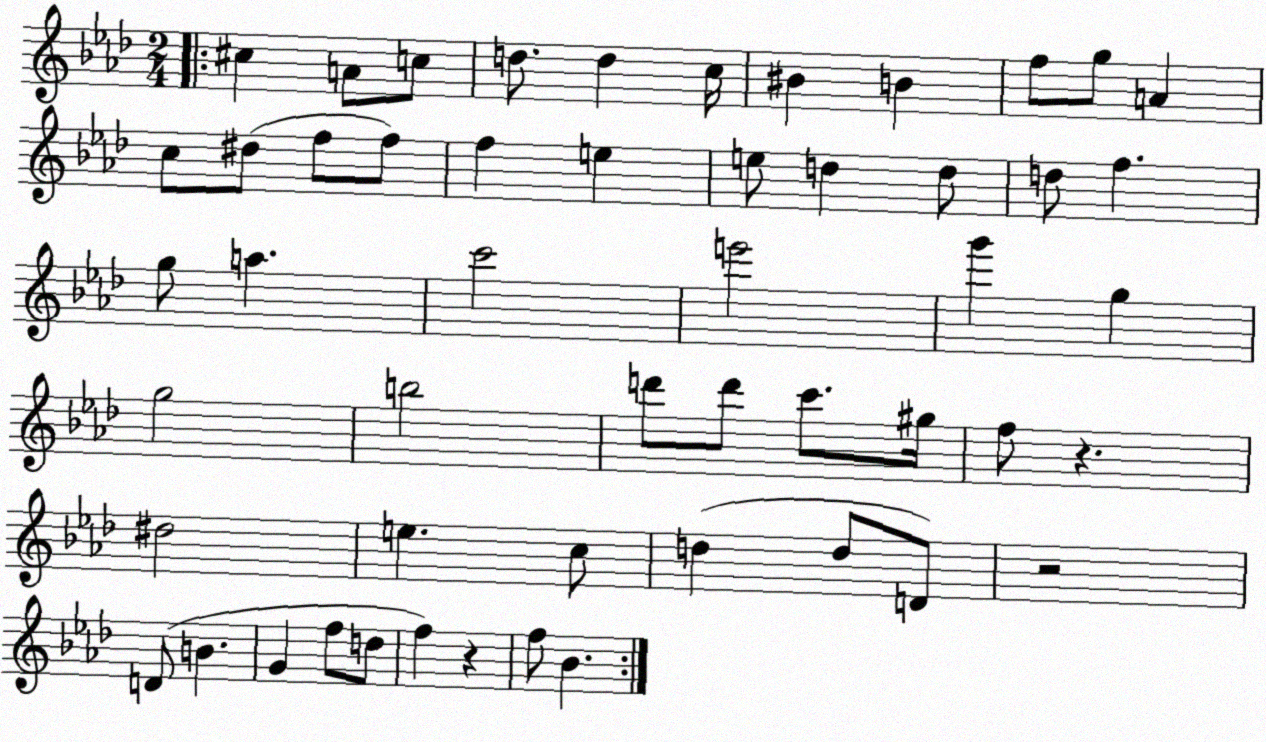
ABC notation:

X:1
T:
M:2/4
L:1/8
K:Ab
|: ^c2 =A =c | =d3/2 =d2 c/2 | ^B2 =B2 | f g =A2 |
c (^d f f) | f2 =e2 | =e =d2 =d | =d f3 |
g =a3 | c'4 | =e'4 | g'2 g2 |
g4 | =b4 | =d' =d' c'3/2 ^g/2 | f z3 |
^d4 | =e3 c | (=d2 =d =D) | z4 |
(=D =B3 | G2 f =d | f2) z2 | f B3 :|